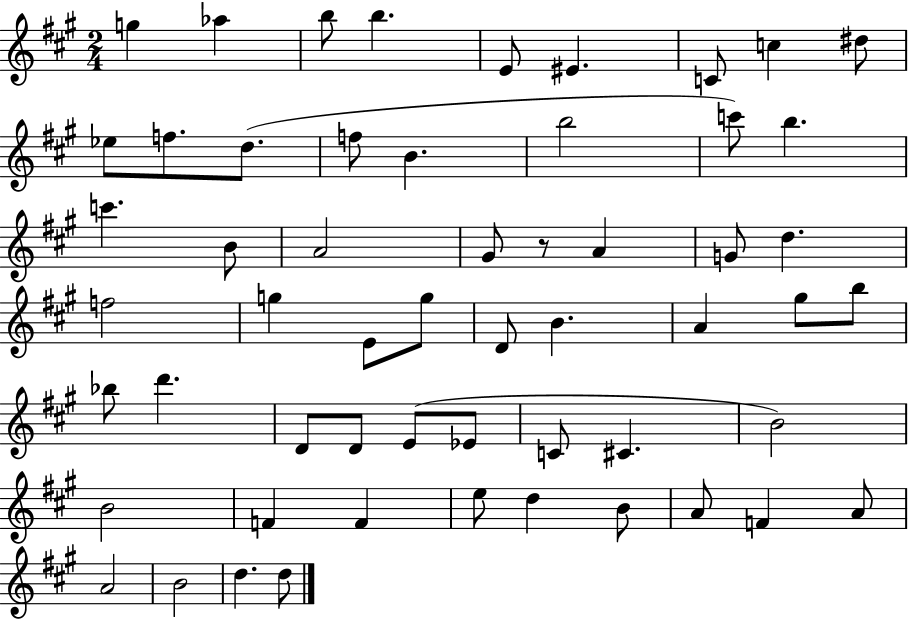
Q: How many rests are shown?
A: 1